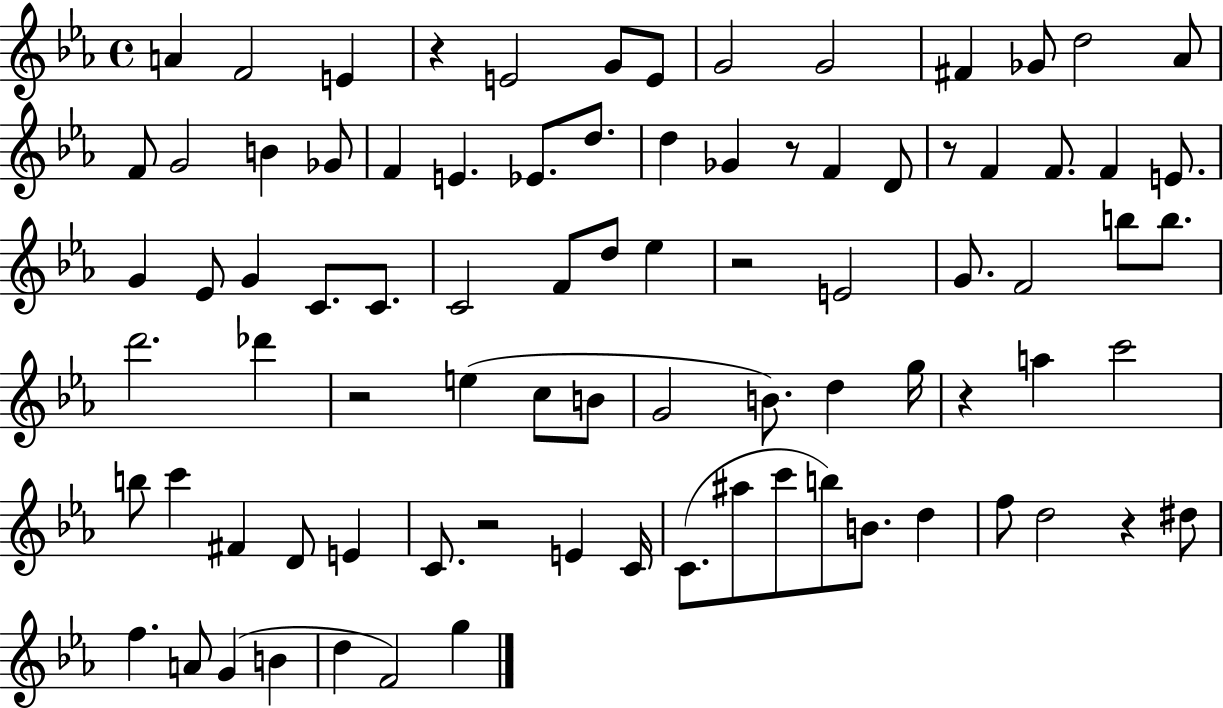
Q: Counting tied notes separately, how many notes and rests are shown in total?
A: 85